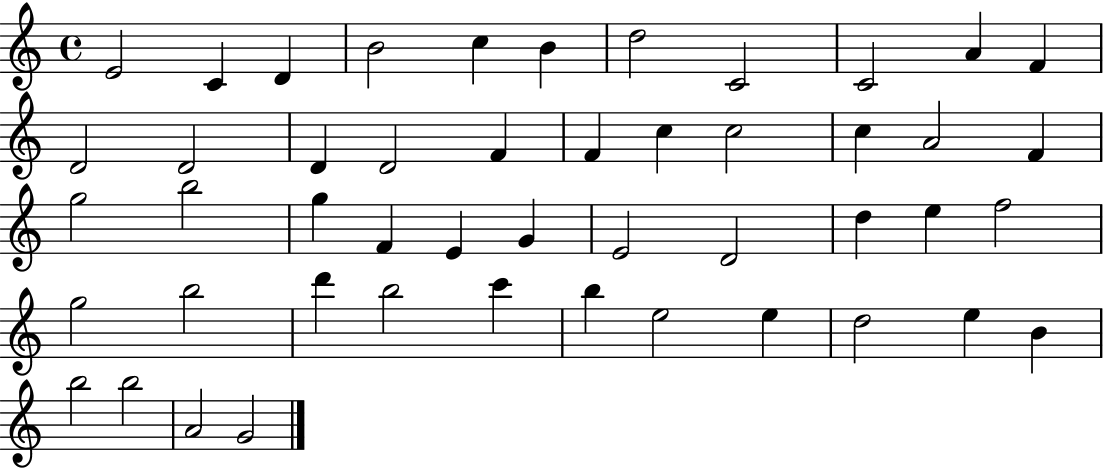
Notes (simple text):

E4/h C4/q D4/q B4/h C5/q B4/q D5/h C4/h C4/h A4/q F4/q D4/h D4/h D4/q D4/h F4/q F4/q C5/q C5/h C5/q A4/h F4/q G5/h B5/h G5/q F4/q E4/q G4/q E4/h D4/h D5/q E5/q F5/h G5/h B5/h D6/q B5/h C6/q B5/q E5/h E5/q D5/h E5/q B4/q B5/h B5/h A4/h G4/h